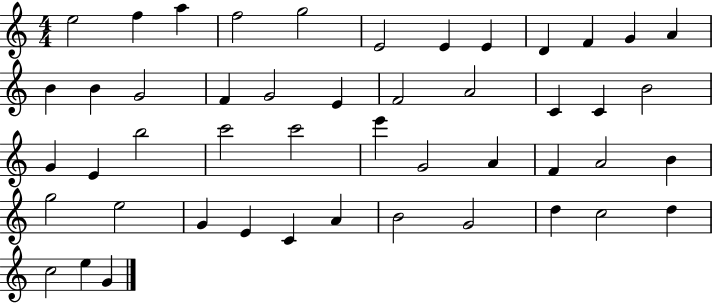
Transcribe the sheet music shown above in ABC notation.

X:1
T:
M:4/4
L:1/8
K:C
e4 f2 a2 | f4 g4 | E4 E2 E2 | D2 F2 G2 A2 |
B2 B2 G4 | F2 G4 E2 | F4 A4 | C2 C2 B4 |
G2 E2 b4 | c'4 c'4 | e'2 G4 A2 | F2 A4 B2 |
g4 e4 | G2 E2 C2 A2 | B4 G4 | d2 c4 d2 |
c4 e2 G2 |]